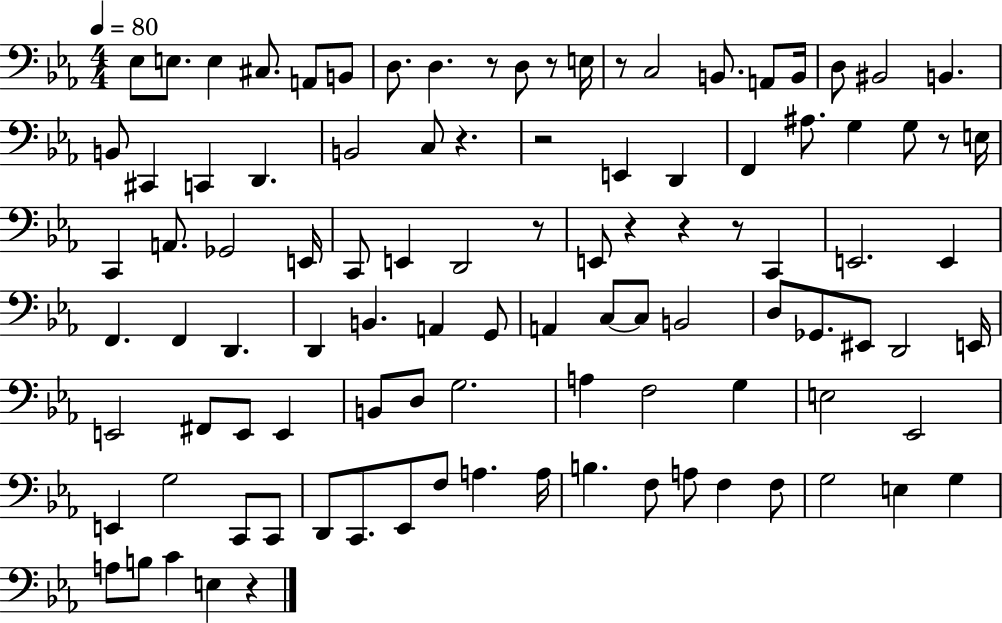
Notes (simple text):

Eb3/e E3/e. E3/q C#3/e. A2/e B2/e D3/e. D3/q. R/e D3/e R/e E3/s R/e C3/h B2/e. A2/e B2/s D3/e B#2/h B2/q. B2/e C#2/q C2/q D2/q. B2/h C3/e R/q. R/h E2/q D2/q F2/q A#3/e. G3/q G3/e R/e E3/s C2/q A2/e. Gb2/h E2/s C2/e E2/q D2/h R/e E2/e R/q R/q R/e C2/q E2/h. E2/q F2/q. F2/q D2/q. D2/q B2/q. A2/q G2/e A2/q C3/e C3/e B2/h D3/e Gb2/e. E#2/e D2/h E2/s E2/h F#2/e E2/e E2/q B2/e D3/e G3/h. A3/q F3/h G3/q E3/h Eb2/h E2/q G3/h C2/e C2/e D2/e C2/e. Eb2/e F3/e A3/q. A3/s B3/q. F3/e A3/e F3/q F3/e G3/h E3/q G3/q A3/e B3/e C4/q E3/q R/q